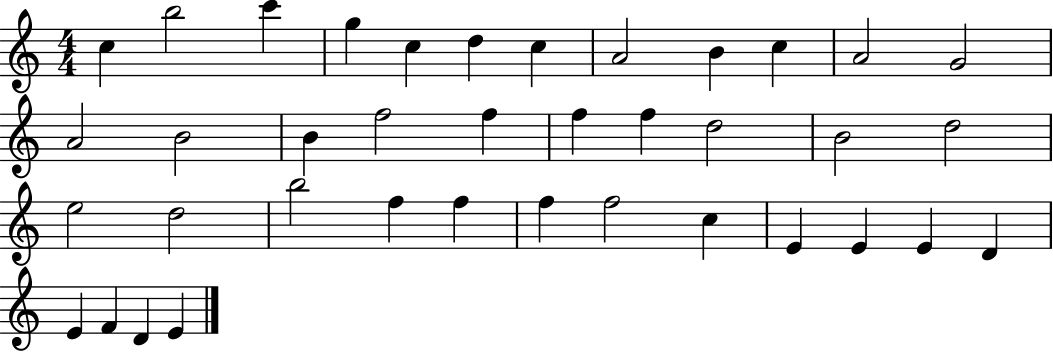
{
  \clef treble
  \numericTimeSignature
  \time 4/4
  \key c \major
  c''4 b''2 c'''4 | g''4 c''4 d''4 c''4 | a'2 b'4 c''4 | a'2 g'2 | \break a'2 b'2 | b'4 f''2 f''4 | f''4 f''4 d''2 | b'2 d''2 | \break e''2 d''2 | b''2 f''4 f''4 | f''4 f''2 c''4 | e'4 e'4 e'4 d'4 | \break e'4 f'4 d'4 e'4 | \bar "|."
}